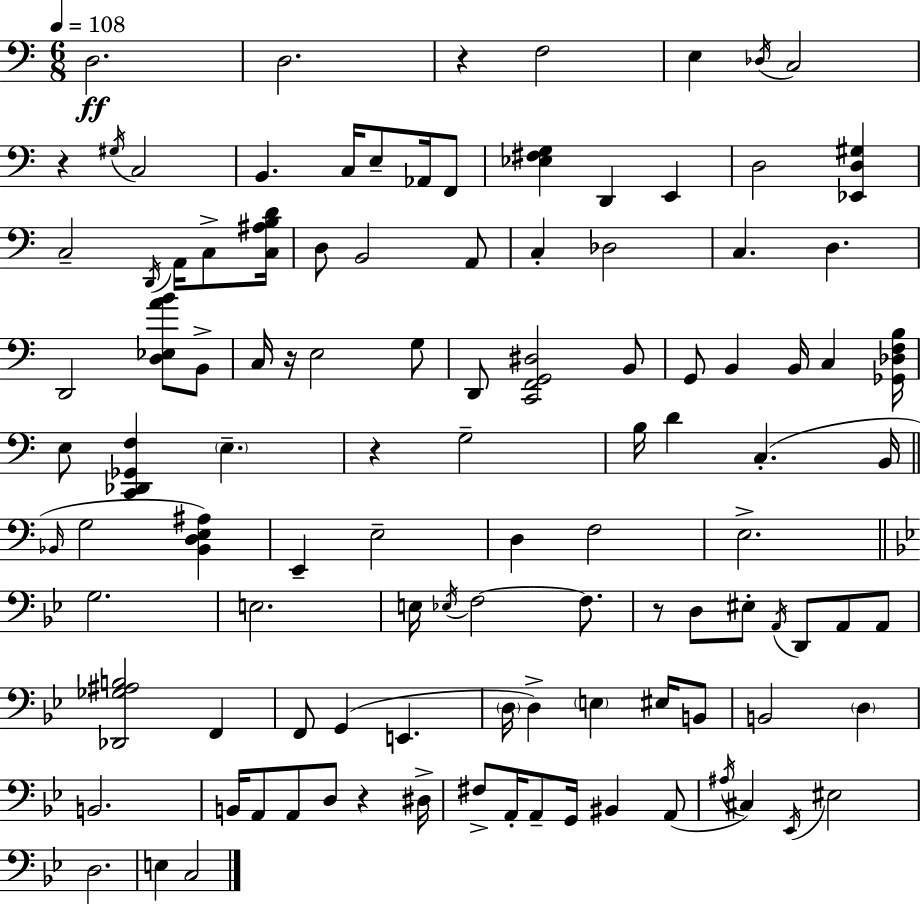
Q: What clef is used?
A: bass